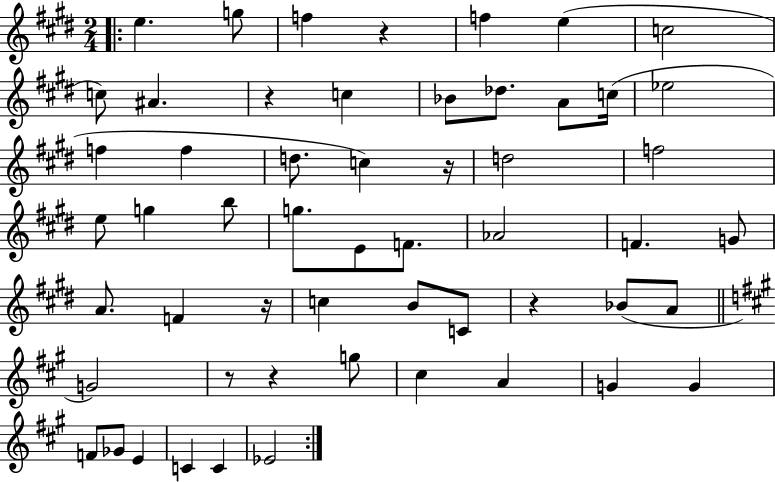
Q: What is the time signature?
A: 2/4